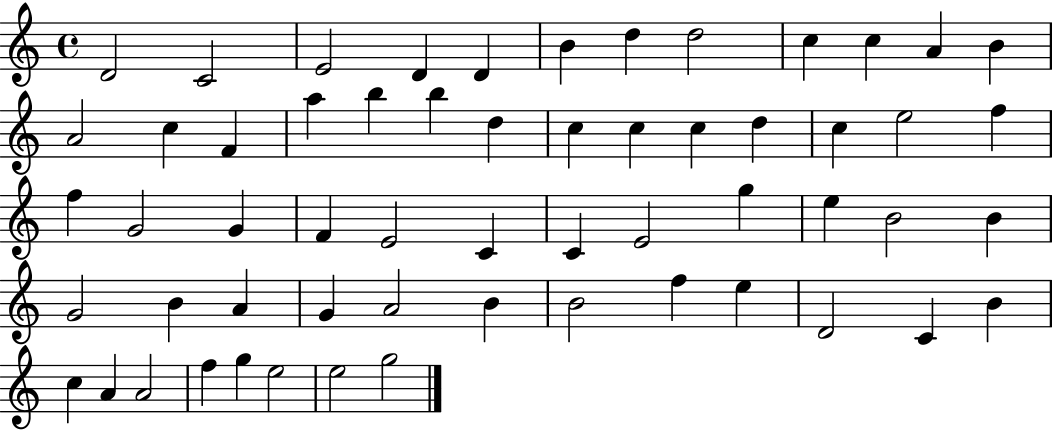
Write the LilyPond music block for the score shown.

{
  \clef treble
  \time 4/4
  \defaultTimeSignature
  \key c \major
  d'2 c'2 | e'2 d'4 d'4 | b'4 d''4 d''2 | c''4 c''4 a'4 b'4 | \break a'2 c''4 f'4 | a''4 b''4 b''4 d''4 | c''4 c''4 c''4 d''4 | c''4 e''2 f''4 | \break f''4 g'2 g'4 | f'4 e'2 c'4 | c'4 e'2 g''4 | e''4 b'2 b'4 | \break g'2 b'4 a'4 | g'4 a'2 b'4 | b'2 f''4 e''4 | d'2 c'4 b'4 | \break c''4 a'4 a'2 | f''4 g''4 e''2 | e''2 g''2 | \bar "|."
}